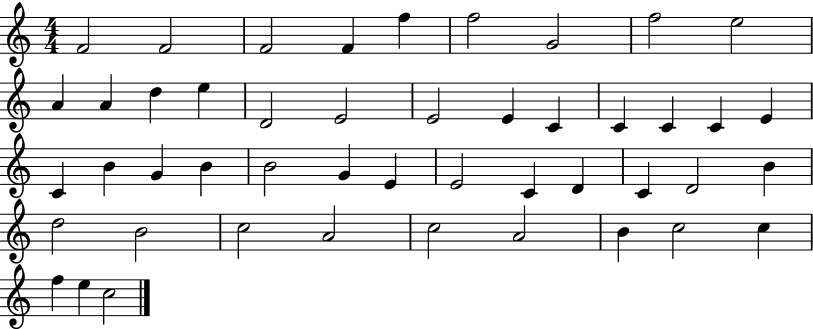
F4/h F4/h F4/h F4/q F5/q F5/h G4/h F5/h E5/h A4/q A4/q D5/q E5/q D4/h E4/h E4/h E4/q C4/q C4/q C4/q C4/q E4/q C4/q B4/q G4/q B4/q B4/h G4/q E4/q E4/h C4/q D4/q C4/q D4/h B4/q D5/h B4/h C5/h A4/h C5/h A4/h B4/q C5/h C5/q F5/q E5/q C5/h